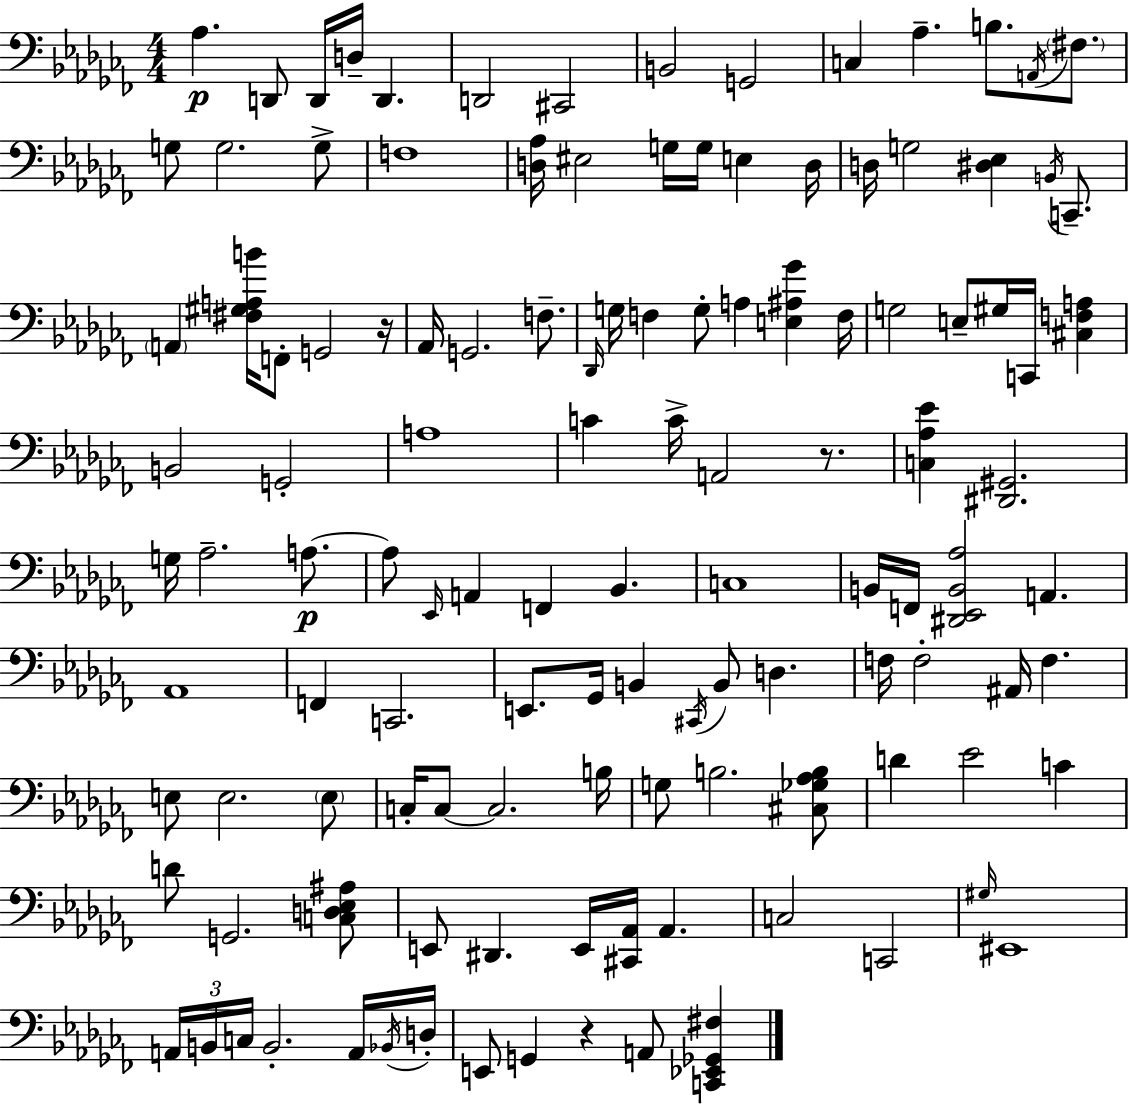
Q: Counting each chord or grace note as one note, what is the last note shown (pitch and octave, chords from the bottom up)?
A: [C2,Eb2,Gb2,F#3]